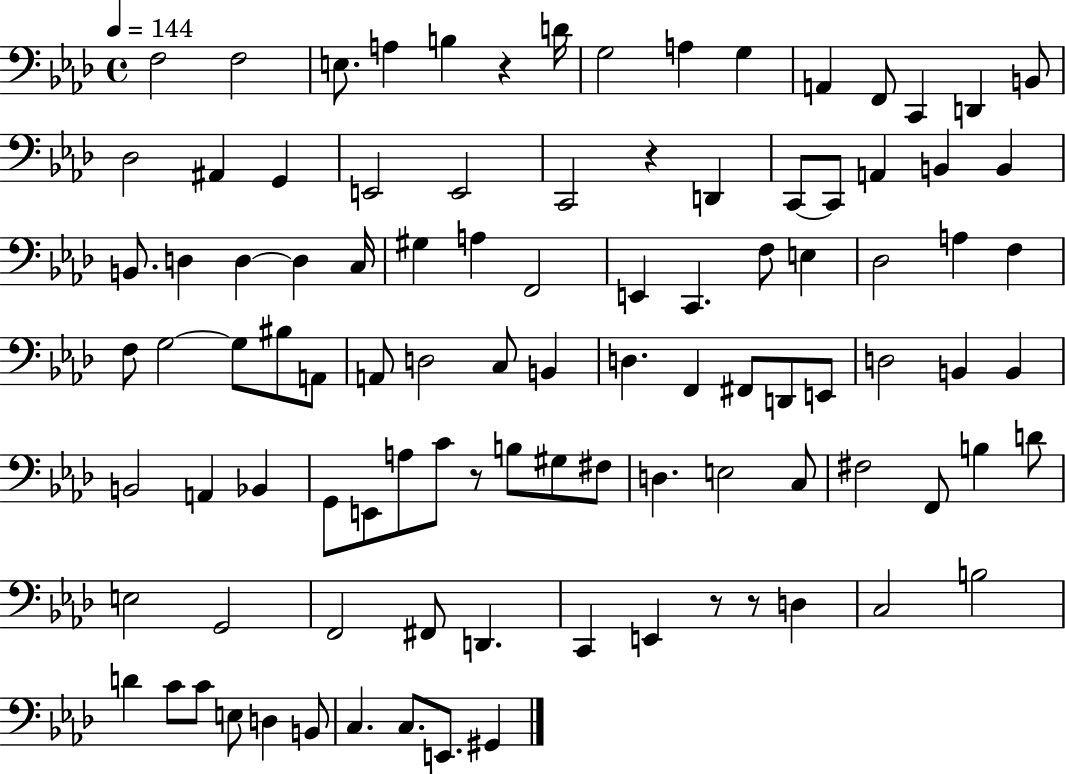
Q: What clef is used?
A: bass